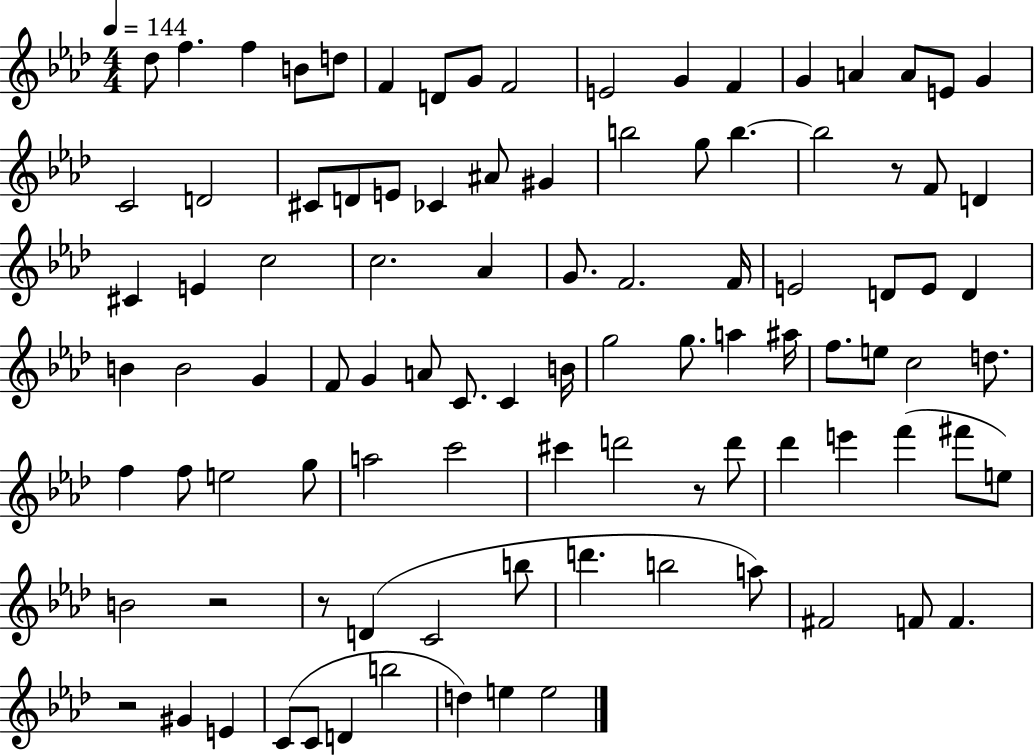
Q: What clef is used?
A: treble